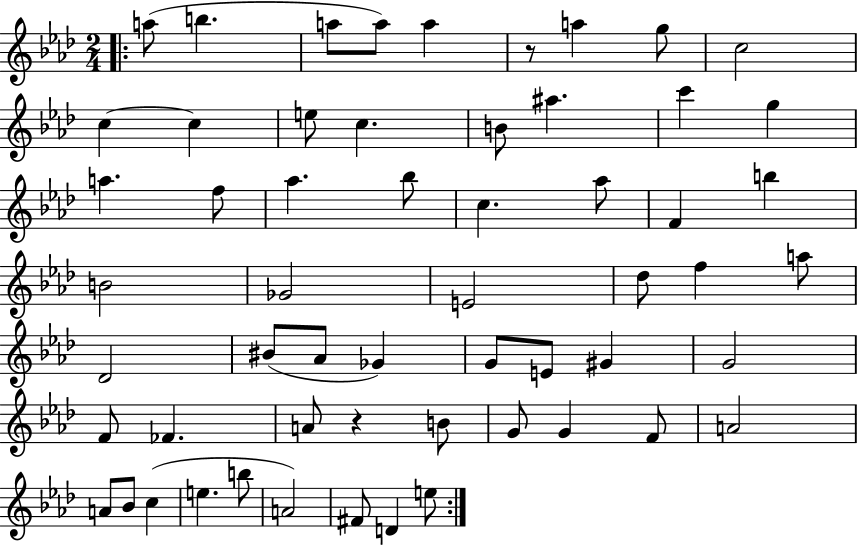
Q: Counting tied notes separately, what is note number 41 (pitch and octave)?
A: A4